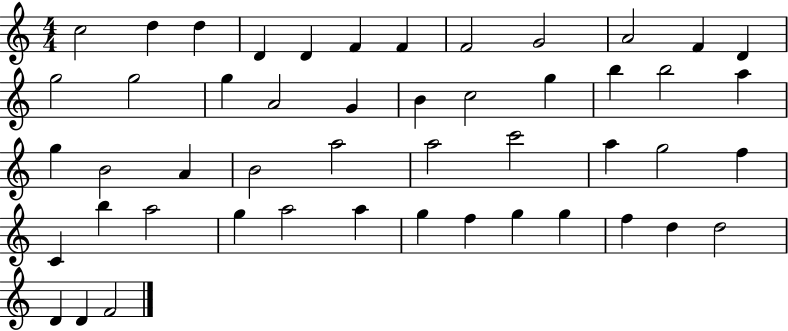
{
  \clef treble
  \numericTimeSignature
  \time 4/4
  \key c \major
  c''2 d''4 d''4 | d'4 d'4 f'4 f'4 | f'2 g'2 | a'2 f'4 d'4 | \break g''2 g''2 | g''4 a'2 g'4 | b'4 c''2 g''4 | b''4 b''2 a''4 | \break g''4 b'2 a'4 | b'2 a''2 | a''2 c'''2 | a''4 g''2 f''4 | \break c'4 b''4 a''2 | g''4 a''2 a''4 | g''4 f''4 g''4 g''4 | f''4 d''4 d''2 | \break d'4 d'4 f'2 | \bar "|."
}